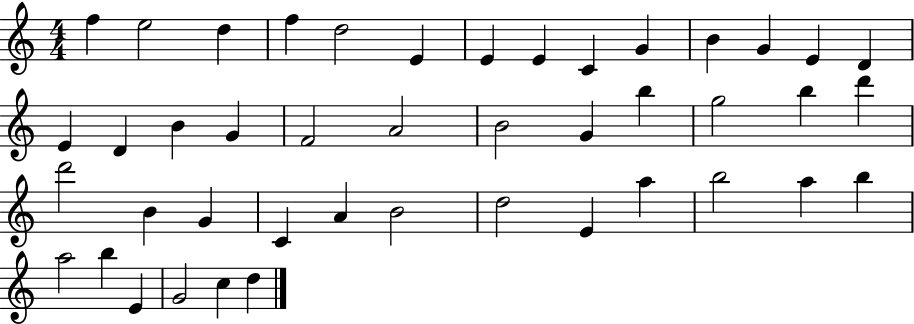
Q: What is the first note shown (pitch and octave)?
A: F5